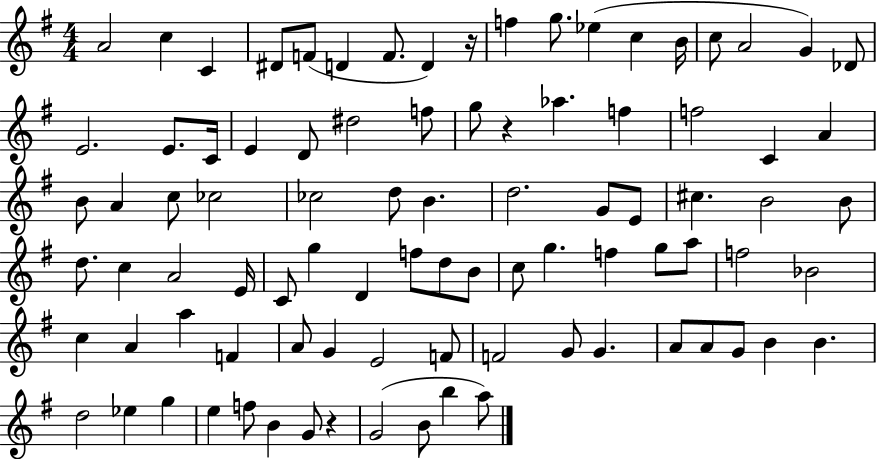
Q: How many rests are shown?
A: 3